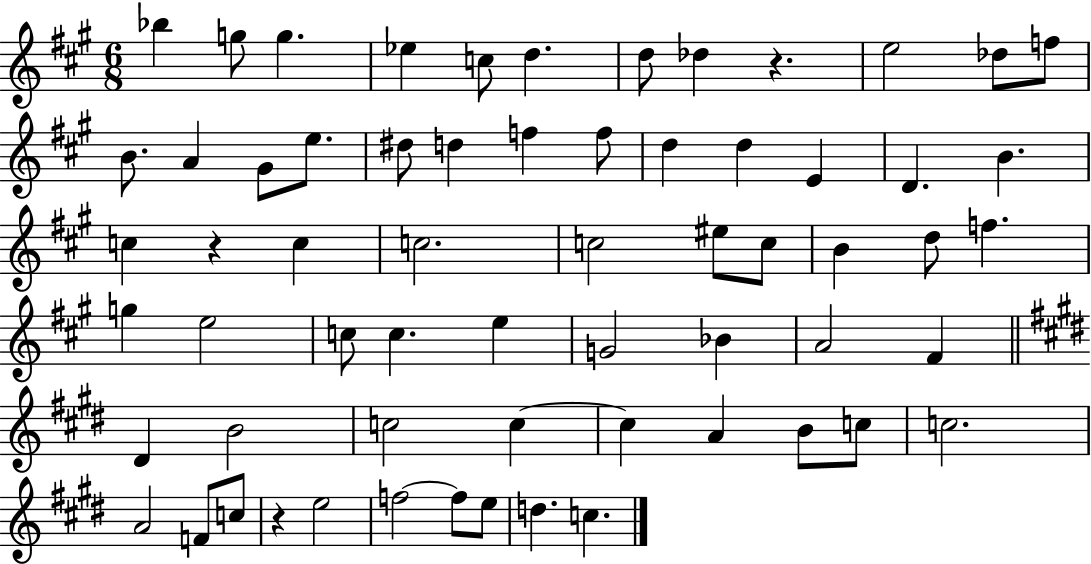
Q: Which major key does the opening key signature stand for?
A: A major